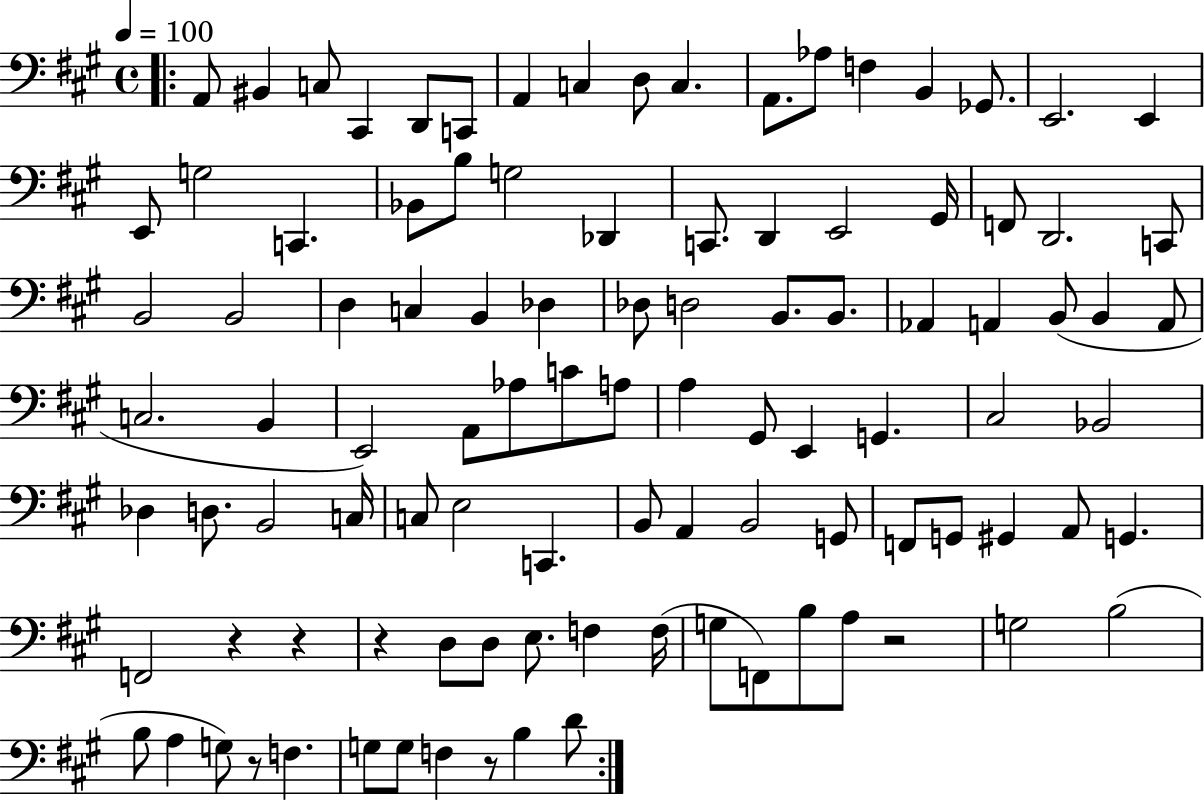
{
  \clef bass
  \time 4/4
  \defaultTimeSignature
  \key a \major
  \tempo 4 = 100
  \repeat volta 2 { \bar ".|:" a,8 bis,4 c8 cis,4 d,8 c,8 | a,4 c4 d8 c4. | a,8. aes8 f4 b,4 ges,8. | e,2. e,4 | \break e,8 g2 c,4. | bes,8 b8 g2 des,4 | c,8. d,4 e,2 gis,16 | f,8 d,2. c,8 | \break b,2 b,2 | d4 c4 b,4 des4 | des8 d2 b,8. b,8. | aes,4 a,4 b,8( b,4 a,8 | \break c2. b,4 | e,2) a,8 aes8 c'8 a8 | a4 gis,8 e,4 g,4. | cis2 bes,2 | \break des4 d8. b,2 c16 | c8 e2 c,4. | b,8 a,4 b,2 g,8 | f,8 g,8 gis,4 a,8 g,4. | \break f,2 r4 r4 | r4 d8 d8 e8. f4 f16( | g8 f,8) b8 a8 r2 | g2 b2( | \break b8 a4 g8) r8 f4. | g8 g8 f4 r8 b4 d'8 | }
}